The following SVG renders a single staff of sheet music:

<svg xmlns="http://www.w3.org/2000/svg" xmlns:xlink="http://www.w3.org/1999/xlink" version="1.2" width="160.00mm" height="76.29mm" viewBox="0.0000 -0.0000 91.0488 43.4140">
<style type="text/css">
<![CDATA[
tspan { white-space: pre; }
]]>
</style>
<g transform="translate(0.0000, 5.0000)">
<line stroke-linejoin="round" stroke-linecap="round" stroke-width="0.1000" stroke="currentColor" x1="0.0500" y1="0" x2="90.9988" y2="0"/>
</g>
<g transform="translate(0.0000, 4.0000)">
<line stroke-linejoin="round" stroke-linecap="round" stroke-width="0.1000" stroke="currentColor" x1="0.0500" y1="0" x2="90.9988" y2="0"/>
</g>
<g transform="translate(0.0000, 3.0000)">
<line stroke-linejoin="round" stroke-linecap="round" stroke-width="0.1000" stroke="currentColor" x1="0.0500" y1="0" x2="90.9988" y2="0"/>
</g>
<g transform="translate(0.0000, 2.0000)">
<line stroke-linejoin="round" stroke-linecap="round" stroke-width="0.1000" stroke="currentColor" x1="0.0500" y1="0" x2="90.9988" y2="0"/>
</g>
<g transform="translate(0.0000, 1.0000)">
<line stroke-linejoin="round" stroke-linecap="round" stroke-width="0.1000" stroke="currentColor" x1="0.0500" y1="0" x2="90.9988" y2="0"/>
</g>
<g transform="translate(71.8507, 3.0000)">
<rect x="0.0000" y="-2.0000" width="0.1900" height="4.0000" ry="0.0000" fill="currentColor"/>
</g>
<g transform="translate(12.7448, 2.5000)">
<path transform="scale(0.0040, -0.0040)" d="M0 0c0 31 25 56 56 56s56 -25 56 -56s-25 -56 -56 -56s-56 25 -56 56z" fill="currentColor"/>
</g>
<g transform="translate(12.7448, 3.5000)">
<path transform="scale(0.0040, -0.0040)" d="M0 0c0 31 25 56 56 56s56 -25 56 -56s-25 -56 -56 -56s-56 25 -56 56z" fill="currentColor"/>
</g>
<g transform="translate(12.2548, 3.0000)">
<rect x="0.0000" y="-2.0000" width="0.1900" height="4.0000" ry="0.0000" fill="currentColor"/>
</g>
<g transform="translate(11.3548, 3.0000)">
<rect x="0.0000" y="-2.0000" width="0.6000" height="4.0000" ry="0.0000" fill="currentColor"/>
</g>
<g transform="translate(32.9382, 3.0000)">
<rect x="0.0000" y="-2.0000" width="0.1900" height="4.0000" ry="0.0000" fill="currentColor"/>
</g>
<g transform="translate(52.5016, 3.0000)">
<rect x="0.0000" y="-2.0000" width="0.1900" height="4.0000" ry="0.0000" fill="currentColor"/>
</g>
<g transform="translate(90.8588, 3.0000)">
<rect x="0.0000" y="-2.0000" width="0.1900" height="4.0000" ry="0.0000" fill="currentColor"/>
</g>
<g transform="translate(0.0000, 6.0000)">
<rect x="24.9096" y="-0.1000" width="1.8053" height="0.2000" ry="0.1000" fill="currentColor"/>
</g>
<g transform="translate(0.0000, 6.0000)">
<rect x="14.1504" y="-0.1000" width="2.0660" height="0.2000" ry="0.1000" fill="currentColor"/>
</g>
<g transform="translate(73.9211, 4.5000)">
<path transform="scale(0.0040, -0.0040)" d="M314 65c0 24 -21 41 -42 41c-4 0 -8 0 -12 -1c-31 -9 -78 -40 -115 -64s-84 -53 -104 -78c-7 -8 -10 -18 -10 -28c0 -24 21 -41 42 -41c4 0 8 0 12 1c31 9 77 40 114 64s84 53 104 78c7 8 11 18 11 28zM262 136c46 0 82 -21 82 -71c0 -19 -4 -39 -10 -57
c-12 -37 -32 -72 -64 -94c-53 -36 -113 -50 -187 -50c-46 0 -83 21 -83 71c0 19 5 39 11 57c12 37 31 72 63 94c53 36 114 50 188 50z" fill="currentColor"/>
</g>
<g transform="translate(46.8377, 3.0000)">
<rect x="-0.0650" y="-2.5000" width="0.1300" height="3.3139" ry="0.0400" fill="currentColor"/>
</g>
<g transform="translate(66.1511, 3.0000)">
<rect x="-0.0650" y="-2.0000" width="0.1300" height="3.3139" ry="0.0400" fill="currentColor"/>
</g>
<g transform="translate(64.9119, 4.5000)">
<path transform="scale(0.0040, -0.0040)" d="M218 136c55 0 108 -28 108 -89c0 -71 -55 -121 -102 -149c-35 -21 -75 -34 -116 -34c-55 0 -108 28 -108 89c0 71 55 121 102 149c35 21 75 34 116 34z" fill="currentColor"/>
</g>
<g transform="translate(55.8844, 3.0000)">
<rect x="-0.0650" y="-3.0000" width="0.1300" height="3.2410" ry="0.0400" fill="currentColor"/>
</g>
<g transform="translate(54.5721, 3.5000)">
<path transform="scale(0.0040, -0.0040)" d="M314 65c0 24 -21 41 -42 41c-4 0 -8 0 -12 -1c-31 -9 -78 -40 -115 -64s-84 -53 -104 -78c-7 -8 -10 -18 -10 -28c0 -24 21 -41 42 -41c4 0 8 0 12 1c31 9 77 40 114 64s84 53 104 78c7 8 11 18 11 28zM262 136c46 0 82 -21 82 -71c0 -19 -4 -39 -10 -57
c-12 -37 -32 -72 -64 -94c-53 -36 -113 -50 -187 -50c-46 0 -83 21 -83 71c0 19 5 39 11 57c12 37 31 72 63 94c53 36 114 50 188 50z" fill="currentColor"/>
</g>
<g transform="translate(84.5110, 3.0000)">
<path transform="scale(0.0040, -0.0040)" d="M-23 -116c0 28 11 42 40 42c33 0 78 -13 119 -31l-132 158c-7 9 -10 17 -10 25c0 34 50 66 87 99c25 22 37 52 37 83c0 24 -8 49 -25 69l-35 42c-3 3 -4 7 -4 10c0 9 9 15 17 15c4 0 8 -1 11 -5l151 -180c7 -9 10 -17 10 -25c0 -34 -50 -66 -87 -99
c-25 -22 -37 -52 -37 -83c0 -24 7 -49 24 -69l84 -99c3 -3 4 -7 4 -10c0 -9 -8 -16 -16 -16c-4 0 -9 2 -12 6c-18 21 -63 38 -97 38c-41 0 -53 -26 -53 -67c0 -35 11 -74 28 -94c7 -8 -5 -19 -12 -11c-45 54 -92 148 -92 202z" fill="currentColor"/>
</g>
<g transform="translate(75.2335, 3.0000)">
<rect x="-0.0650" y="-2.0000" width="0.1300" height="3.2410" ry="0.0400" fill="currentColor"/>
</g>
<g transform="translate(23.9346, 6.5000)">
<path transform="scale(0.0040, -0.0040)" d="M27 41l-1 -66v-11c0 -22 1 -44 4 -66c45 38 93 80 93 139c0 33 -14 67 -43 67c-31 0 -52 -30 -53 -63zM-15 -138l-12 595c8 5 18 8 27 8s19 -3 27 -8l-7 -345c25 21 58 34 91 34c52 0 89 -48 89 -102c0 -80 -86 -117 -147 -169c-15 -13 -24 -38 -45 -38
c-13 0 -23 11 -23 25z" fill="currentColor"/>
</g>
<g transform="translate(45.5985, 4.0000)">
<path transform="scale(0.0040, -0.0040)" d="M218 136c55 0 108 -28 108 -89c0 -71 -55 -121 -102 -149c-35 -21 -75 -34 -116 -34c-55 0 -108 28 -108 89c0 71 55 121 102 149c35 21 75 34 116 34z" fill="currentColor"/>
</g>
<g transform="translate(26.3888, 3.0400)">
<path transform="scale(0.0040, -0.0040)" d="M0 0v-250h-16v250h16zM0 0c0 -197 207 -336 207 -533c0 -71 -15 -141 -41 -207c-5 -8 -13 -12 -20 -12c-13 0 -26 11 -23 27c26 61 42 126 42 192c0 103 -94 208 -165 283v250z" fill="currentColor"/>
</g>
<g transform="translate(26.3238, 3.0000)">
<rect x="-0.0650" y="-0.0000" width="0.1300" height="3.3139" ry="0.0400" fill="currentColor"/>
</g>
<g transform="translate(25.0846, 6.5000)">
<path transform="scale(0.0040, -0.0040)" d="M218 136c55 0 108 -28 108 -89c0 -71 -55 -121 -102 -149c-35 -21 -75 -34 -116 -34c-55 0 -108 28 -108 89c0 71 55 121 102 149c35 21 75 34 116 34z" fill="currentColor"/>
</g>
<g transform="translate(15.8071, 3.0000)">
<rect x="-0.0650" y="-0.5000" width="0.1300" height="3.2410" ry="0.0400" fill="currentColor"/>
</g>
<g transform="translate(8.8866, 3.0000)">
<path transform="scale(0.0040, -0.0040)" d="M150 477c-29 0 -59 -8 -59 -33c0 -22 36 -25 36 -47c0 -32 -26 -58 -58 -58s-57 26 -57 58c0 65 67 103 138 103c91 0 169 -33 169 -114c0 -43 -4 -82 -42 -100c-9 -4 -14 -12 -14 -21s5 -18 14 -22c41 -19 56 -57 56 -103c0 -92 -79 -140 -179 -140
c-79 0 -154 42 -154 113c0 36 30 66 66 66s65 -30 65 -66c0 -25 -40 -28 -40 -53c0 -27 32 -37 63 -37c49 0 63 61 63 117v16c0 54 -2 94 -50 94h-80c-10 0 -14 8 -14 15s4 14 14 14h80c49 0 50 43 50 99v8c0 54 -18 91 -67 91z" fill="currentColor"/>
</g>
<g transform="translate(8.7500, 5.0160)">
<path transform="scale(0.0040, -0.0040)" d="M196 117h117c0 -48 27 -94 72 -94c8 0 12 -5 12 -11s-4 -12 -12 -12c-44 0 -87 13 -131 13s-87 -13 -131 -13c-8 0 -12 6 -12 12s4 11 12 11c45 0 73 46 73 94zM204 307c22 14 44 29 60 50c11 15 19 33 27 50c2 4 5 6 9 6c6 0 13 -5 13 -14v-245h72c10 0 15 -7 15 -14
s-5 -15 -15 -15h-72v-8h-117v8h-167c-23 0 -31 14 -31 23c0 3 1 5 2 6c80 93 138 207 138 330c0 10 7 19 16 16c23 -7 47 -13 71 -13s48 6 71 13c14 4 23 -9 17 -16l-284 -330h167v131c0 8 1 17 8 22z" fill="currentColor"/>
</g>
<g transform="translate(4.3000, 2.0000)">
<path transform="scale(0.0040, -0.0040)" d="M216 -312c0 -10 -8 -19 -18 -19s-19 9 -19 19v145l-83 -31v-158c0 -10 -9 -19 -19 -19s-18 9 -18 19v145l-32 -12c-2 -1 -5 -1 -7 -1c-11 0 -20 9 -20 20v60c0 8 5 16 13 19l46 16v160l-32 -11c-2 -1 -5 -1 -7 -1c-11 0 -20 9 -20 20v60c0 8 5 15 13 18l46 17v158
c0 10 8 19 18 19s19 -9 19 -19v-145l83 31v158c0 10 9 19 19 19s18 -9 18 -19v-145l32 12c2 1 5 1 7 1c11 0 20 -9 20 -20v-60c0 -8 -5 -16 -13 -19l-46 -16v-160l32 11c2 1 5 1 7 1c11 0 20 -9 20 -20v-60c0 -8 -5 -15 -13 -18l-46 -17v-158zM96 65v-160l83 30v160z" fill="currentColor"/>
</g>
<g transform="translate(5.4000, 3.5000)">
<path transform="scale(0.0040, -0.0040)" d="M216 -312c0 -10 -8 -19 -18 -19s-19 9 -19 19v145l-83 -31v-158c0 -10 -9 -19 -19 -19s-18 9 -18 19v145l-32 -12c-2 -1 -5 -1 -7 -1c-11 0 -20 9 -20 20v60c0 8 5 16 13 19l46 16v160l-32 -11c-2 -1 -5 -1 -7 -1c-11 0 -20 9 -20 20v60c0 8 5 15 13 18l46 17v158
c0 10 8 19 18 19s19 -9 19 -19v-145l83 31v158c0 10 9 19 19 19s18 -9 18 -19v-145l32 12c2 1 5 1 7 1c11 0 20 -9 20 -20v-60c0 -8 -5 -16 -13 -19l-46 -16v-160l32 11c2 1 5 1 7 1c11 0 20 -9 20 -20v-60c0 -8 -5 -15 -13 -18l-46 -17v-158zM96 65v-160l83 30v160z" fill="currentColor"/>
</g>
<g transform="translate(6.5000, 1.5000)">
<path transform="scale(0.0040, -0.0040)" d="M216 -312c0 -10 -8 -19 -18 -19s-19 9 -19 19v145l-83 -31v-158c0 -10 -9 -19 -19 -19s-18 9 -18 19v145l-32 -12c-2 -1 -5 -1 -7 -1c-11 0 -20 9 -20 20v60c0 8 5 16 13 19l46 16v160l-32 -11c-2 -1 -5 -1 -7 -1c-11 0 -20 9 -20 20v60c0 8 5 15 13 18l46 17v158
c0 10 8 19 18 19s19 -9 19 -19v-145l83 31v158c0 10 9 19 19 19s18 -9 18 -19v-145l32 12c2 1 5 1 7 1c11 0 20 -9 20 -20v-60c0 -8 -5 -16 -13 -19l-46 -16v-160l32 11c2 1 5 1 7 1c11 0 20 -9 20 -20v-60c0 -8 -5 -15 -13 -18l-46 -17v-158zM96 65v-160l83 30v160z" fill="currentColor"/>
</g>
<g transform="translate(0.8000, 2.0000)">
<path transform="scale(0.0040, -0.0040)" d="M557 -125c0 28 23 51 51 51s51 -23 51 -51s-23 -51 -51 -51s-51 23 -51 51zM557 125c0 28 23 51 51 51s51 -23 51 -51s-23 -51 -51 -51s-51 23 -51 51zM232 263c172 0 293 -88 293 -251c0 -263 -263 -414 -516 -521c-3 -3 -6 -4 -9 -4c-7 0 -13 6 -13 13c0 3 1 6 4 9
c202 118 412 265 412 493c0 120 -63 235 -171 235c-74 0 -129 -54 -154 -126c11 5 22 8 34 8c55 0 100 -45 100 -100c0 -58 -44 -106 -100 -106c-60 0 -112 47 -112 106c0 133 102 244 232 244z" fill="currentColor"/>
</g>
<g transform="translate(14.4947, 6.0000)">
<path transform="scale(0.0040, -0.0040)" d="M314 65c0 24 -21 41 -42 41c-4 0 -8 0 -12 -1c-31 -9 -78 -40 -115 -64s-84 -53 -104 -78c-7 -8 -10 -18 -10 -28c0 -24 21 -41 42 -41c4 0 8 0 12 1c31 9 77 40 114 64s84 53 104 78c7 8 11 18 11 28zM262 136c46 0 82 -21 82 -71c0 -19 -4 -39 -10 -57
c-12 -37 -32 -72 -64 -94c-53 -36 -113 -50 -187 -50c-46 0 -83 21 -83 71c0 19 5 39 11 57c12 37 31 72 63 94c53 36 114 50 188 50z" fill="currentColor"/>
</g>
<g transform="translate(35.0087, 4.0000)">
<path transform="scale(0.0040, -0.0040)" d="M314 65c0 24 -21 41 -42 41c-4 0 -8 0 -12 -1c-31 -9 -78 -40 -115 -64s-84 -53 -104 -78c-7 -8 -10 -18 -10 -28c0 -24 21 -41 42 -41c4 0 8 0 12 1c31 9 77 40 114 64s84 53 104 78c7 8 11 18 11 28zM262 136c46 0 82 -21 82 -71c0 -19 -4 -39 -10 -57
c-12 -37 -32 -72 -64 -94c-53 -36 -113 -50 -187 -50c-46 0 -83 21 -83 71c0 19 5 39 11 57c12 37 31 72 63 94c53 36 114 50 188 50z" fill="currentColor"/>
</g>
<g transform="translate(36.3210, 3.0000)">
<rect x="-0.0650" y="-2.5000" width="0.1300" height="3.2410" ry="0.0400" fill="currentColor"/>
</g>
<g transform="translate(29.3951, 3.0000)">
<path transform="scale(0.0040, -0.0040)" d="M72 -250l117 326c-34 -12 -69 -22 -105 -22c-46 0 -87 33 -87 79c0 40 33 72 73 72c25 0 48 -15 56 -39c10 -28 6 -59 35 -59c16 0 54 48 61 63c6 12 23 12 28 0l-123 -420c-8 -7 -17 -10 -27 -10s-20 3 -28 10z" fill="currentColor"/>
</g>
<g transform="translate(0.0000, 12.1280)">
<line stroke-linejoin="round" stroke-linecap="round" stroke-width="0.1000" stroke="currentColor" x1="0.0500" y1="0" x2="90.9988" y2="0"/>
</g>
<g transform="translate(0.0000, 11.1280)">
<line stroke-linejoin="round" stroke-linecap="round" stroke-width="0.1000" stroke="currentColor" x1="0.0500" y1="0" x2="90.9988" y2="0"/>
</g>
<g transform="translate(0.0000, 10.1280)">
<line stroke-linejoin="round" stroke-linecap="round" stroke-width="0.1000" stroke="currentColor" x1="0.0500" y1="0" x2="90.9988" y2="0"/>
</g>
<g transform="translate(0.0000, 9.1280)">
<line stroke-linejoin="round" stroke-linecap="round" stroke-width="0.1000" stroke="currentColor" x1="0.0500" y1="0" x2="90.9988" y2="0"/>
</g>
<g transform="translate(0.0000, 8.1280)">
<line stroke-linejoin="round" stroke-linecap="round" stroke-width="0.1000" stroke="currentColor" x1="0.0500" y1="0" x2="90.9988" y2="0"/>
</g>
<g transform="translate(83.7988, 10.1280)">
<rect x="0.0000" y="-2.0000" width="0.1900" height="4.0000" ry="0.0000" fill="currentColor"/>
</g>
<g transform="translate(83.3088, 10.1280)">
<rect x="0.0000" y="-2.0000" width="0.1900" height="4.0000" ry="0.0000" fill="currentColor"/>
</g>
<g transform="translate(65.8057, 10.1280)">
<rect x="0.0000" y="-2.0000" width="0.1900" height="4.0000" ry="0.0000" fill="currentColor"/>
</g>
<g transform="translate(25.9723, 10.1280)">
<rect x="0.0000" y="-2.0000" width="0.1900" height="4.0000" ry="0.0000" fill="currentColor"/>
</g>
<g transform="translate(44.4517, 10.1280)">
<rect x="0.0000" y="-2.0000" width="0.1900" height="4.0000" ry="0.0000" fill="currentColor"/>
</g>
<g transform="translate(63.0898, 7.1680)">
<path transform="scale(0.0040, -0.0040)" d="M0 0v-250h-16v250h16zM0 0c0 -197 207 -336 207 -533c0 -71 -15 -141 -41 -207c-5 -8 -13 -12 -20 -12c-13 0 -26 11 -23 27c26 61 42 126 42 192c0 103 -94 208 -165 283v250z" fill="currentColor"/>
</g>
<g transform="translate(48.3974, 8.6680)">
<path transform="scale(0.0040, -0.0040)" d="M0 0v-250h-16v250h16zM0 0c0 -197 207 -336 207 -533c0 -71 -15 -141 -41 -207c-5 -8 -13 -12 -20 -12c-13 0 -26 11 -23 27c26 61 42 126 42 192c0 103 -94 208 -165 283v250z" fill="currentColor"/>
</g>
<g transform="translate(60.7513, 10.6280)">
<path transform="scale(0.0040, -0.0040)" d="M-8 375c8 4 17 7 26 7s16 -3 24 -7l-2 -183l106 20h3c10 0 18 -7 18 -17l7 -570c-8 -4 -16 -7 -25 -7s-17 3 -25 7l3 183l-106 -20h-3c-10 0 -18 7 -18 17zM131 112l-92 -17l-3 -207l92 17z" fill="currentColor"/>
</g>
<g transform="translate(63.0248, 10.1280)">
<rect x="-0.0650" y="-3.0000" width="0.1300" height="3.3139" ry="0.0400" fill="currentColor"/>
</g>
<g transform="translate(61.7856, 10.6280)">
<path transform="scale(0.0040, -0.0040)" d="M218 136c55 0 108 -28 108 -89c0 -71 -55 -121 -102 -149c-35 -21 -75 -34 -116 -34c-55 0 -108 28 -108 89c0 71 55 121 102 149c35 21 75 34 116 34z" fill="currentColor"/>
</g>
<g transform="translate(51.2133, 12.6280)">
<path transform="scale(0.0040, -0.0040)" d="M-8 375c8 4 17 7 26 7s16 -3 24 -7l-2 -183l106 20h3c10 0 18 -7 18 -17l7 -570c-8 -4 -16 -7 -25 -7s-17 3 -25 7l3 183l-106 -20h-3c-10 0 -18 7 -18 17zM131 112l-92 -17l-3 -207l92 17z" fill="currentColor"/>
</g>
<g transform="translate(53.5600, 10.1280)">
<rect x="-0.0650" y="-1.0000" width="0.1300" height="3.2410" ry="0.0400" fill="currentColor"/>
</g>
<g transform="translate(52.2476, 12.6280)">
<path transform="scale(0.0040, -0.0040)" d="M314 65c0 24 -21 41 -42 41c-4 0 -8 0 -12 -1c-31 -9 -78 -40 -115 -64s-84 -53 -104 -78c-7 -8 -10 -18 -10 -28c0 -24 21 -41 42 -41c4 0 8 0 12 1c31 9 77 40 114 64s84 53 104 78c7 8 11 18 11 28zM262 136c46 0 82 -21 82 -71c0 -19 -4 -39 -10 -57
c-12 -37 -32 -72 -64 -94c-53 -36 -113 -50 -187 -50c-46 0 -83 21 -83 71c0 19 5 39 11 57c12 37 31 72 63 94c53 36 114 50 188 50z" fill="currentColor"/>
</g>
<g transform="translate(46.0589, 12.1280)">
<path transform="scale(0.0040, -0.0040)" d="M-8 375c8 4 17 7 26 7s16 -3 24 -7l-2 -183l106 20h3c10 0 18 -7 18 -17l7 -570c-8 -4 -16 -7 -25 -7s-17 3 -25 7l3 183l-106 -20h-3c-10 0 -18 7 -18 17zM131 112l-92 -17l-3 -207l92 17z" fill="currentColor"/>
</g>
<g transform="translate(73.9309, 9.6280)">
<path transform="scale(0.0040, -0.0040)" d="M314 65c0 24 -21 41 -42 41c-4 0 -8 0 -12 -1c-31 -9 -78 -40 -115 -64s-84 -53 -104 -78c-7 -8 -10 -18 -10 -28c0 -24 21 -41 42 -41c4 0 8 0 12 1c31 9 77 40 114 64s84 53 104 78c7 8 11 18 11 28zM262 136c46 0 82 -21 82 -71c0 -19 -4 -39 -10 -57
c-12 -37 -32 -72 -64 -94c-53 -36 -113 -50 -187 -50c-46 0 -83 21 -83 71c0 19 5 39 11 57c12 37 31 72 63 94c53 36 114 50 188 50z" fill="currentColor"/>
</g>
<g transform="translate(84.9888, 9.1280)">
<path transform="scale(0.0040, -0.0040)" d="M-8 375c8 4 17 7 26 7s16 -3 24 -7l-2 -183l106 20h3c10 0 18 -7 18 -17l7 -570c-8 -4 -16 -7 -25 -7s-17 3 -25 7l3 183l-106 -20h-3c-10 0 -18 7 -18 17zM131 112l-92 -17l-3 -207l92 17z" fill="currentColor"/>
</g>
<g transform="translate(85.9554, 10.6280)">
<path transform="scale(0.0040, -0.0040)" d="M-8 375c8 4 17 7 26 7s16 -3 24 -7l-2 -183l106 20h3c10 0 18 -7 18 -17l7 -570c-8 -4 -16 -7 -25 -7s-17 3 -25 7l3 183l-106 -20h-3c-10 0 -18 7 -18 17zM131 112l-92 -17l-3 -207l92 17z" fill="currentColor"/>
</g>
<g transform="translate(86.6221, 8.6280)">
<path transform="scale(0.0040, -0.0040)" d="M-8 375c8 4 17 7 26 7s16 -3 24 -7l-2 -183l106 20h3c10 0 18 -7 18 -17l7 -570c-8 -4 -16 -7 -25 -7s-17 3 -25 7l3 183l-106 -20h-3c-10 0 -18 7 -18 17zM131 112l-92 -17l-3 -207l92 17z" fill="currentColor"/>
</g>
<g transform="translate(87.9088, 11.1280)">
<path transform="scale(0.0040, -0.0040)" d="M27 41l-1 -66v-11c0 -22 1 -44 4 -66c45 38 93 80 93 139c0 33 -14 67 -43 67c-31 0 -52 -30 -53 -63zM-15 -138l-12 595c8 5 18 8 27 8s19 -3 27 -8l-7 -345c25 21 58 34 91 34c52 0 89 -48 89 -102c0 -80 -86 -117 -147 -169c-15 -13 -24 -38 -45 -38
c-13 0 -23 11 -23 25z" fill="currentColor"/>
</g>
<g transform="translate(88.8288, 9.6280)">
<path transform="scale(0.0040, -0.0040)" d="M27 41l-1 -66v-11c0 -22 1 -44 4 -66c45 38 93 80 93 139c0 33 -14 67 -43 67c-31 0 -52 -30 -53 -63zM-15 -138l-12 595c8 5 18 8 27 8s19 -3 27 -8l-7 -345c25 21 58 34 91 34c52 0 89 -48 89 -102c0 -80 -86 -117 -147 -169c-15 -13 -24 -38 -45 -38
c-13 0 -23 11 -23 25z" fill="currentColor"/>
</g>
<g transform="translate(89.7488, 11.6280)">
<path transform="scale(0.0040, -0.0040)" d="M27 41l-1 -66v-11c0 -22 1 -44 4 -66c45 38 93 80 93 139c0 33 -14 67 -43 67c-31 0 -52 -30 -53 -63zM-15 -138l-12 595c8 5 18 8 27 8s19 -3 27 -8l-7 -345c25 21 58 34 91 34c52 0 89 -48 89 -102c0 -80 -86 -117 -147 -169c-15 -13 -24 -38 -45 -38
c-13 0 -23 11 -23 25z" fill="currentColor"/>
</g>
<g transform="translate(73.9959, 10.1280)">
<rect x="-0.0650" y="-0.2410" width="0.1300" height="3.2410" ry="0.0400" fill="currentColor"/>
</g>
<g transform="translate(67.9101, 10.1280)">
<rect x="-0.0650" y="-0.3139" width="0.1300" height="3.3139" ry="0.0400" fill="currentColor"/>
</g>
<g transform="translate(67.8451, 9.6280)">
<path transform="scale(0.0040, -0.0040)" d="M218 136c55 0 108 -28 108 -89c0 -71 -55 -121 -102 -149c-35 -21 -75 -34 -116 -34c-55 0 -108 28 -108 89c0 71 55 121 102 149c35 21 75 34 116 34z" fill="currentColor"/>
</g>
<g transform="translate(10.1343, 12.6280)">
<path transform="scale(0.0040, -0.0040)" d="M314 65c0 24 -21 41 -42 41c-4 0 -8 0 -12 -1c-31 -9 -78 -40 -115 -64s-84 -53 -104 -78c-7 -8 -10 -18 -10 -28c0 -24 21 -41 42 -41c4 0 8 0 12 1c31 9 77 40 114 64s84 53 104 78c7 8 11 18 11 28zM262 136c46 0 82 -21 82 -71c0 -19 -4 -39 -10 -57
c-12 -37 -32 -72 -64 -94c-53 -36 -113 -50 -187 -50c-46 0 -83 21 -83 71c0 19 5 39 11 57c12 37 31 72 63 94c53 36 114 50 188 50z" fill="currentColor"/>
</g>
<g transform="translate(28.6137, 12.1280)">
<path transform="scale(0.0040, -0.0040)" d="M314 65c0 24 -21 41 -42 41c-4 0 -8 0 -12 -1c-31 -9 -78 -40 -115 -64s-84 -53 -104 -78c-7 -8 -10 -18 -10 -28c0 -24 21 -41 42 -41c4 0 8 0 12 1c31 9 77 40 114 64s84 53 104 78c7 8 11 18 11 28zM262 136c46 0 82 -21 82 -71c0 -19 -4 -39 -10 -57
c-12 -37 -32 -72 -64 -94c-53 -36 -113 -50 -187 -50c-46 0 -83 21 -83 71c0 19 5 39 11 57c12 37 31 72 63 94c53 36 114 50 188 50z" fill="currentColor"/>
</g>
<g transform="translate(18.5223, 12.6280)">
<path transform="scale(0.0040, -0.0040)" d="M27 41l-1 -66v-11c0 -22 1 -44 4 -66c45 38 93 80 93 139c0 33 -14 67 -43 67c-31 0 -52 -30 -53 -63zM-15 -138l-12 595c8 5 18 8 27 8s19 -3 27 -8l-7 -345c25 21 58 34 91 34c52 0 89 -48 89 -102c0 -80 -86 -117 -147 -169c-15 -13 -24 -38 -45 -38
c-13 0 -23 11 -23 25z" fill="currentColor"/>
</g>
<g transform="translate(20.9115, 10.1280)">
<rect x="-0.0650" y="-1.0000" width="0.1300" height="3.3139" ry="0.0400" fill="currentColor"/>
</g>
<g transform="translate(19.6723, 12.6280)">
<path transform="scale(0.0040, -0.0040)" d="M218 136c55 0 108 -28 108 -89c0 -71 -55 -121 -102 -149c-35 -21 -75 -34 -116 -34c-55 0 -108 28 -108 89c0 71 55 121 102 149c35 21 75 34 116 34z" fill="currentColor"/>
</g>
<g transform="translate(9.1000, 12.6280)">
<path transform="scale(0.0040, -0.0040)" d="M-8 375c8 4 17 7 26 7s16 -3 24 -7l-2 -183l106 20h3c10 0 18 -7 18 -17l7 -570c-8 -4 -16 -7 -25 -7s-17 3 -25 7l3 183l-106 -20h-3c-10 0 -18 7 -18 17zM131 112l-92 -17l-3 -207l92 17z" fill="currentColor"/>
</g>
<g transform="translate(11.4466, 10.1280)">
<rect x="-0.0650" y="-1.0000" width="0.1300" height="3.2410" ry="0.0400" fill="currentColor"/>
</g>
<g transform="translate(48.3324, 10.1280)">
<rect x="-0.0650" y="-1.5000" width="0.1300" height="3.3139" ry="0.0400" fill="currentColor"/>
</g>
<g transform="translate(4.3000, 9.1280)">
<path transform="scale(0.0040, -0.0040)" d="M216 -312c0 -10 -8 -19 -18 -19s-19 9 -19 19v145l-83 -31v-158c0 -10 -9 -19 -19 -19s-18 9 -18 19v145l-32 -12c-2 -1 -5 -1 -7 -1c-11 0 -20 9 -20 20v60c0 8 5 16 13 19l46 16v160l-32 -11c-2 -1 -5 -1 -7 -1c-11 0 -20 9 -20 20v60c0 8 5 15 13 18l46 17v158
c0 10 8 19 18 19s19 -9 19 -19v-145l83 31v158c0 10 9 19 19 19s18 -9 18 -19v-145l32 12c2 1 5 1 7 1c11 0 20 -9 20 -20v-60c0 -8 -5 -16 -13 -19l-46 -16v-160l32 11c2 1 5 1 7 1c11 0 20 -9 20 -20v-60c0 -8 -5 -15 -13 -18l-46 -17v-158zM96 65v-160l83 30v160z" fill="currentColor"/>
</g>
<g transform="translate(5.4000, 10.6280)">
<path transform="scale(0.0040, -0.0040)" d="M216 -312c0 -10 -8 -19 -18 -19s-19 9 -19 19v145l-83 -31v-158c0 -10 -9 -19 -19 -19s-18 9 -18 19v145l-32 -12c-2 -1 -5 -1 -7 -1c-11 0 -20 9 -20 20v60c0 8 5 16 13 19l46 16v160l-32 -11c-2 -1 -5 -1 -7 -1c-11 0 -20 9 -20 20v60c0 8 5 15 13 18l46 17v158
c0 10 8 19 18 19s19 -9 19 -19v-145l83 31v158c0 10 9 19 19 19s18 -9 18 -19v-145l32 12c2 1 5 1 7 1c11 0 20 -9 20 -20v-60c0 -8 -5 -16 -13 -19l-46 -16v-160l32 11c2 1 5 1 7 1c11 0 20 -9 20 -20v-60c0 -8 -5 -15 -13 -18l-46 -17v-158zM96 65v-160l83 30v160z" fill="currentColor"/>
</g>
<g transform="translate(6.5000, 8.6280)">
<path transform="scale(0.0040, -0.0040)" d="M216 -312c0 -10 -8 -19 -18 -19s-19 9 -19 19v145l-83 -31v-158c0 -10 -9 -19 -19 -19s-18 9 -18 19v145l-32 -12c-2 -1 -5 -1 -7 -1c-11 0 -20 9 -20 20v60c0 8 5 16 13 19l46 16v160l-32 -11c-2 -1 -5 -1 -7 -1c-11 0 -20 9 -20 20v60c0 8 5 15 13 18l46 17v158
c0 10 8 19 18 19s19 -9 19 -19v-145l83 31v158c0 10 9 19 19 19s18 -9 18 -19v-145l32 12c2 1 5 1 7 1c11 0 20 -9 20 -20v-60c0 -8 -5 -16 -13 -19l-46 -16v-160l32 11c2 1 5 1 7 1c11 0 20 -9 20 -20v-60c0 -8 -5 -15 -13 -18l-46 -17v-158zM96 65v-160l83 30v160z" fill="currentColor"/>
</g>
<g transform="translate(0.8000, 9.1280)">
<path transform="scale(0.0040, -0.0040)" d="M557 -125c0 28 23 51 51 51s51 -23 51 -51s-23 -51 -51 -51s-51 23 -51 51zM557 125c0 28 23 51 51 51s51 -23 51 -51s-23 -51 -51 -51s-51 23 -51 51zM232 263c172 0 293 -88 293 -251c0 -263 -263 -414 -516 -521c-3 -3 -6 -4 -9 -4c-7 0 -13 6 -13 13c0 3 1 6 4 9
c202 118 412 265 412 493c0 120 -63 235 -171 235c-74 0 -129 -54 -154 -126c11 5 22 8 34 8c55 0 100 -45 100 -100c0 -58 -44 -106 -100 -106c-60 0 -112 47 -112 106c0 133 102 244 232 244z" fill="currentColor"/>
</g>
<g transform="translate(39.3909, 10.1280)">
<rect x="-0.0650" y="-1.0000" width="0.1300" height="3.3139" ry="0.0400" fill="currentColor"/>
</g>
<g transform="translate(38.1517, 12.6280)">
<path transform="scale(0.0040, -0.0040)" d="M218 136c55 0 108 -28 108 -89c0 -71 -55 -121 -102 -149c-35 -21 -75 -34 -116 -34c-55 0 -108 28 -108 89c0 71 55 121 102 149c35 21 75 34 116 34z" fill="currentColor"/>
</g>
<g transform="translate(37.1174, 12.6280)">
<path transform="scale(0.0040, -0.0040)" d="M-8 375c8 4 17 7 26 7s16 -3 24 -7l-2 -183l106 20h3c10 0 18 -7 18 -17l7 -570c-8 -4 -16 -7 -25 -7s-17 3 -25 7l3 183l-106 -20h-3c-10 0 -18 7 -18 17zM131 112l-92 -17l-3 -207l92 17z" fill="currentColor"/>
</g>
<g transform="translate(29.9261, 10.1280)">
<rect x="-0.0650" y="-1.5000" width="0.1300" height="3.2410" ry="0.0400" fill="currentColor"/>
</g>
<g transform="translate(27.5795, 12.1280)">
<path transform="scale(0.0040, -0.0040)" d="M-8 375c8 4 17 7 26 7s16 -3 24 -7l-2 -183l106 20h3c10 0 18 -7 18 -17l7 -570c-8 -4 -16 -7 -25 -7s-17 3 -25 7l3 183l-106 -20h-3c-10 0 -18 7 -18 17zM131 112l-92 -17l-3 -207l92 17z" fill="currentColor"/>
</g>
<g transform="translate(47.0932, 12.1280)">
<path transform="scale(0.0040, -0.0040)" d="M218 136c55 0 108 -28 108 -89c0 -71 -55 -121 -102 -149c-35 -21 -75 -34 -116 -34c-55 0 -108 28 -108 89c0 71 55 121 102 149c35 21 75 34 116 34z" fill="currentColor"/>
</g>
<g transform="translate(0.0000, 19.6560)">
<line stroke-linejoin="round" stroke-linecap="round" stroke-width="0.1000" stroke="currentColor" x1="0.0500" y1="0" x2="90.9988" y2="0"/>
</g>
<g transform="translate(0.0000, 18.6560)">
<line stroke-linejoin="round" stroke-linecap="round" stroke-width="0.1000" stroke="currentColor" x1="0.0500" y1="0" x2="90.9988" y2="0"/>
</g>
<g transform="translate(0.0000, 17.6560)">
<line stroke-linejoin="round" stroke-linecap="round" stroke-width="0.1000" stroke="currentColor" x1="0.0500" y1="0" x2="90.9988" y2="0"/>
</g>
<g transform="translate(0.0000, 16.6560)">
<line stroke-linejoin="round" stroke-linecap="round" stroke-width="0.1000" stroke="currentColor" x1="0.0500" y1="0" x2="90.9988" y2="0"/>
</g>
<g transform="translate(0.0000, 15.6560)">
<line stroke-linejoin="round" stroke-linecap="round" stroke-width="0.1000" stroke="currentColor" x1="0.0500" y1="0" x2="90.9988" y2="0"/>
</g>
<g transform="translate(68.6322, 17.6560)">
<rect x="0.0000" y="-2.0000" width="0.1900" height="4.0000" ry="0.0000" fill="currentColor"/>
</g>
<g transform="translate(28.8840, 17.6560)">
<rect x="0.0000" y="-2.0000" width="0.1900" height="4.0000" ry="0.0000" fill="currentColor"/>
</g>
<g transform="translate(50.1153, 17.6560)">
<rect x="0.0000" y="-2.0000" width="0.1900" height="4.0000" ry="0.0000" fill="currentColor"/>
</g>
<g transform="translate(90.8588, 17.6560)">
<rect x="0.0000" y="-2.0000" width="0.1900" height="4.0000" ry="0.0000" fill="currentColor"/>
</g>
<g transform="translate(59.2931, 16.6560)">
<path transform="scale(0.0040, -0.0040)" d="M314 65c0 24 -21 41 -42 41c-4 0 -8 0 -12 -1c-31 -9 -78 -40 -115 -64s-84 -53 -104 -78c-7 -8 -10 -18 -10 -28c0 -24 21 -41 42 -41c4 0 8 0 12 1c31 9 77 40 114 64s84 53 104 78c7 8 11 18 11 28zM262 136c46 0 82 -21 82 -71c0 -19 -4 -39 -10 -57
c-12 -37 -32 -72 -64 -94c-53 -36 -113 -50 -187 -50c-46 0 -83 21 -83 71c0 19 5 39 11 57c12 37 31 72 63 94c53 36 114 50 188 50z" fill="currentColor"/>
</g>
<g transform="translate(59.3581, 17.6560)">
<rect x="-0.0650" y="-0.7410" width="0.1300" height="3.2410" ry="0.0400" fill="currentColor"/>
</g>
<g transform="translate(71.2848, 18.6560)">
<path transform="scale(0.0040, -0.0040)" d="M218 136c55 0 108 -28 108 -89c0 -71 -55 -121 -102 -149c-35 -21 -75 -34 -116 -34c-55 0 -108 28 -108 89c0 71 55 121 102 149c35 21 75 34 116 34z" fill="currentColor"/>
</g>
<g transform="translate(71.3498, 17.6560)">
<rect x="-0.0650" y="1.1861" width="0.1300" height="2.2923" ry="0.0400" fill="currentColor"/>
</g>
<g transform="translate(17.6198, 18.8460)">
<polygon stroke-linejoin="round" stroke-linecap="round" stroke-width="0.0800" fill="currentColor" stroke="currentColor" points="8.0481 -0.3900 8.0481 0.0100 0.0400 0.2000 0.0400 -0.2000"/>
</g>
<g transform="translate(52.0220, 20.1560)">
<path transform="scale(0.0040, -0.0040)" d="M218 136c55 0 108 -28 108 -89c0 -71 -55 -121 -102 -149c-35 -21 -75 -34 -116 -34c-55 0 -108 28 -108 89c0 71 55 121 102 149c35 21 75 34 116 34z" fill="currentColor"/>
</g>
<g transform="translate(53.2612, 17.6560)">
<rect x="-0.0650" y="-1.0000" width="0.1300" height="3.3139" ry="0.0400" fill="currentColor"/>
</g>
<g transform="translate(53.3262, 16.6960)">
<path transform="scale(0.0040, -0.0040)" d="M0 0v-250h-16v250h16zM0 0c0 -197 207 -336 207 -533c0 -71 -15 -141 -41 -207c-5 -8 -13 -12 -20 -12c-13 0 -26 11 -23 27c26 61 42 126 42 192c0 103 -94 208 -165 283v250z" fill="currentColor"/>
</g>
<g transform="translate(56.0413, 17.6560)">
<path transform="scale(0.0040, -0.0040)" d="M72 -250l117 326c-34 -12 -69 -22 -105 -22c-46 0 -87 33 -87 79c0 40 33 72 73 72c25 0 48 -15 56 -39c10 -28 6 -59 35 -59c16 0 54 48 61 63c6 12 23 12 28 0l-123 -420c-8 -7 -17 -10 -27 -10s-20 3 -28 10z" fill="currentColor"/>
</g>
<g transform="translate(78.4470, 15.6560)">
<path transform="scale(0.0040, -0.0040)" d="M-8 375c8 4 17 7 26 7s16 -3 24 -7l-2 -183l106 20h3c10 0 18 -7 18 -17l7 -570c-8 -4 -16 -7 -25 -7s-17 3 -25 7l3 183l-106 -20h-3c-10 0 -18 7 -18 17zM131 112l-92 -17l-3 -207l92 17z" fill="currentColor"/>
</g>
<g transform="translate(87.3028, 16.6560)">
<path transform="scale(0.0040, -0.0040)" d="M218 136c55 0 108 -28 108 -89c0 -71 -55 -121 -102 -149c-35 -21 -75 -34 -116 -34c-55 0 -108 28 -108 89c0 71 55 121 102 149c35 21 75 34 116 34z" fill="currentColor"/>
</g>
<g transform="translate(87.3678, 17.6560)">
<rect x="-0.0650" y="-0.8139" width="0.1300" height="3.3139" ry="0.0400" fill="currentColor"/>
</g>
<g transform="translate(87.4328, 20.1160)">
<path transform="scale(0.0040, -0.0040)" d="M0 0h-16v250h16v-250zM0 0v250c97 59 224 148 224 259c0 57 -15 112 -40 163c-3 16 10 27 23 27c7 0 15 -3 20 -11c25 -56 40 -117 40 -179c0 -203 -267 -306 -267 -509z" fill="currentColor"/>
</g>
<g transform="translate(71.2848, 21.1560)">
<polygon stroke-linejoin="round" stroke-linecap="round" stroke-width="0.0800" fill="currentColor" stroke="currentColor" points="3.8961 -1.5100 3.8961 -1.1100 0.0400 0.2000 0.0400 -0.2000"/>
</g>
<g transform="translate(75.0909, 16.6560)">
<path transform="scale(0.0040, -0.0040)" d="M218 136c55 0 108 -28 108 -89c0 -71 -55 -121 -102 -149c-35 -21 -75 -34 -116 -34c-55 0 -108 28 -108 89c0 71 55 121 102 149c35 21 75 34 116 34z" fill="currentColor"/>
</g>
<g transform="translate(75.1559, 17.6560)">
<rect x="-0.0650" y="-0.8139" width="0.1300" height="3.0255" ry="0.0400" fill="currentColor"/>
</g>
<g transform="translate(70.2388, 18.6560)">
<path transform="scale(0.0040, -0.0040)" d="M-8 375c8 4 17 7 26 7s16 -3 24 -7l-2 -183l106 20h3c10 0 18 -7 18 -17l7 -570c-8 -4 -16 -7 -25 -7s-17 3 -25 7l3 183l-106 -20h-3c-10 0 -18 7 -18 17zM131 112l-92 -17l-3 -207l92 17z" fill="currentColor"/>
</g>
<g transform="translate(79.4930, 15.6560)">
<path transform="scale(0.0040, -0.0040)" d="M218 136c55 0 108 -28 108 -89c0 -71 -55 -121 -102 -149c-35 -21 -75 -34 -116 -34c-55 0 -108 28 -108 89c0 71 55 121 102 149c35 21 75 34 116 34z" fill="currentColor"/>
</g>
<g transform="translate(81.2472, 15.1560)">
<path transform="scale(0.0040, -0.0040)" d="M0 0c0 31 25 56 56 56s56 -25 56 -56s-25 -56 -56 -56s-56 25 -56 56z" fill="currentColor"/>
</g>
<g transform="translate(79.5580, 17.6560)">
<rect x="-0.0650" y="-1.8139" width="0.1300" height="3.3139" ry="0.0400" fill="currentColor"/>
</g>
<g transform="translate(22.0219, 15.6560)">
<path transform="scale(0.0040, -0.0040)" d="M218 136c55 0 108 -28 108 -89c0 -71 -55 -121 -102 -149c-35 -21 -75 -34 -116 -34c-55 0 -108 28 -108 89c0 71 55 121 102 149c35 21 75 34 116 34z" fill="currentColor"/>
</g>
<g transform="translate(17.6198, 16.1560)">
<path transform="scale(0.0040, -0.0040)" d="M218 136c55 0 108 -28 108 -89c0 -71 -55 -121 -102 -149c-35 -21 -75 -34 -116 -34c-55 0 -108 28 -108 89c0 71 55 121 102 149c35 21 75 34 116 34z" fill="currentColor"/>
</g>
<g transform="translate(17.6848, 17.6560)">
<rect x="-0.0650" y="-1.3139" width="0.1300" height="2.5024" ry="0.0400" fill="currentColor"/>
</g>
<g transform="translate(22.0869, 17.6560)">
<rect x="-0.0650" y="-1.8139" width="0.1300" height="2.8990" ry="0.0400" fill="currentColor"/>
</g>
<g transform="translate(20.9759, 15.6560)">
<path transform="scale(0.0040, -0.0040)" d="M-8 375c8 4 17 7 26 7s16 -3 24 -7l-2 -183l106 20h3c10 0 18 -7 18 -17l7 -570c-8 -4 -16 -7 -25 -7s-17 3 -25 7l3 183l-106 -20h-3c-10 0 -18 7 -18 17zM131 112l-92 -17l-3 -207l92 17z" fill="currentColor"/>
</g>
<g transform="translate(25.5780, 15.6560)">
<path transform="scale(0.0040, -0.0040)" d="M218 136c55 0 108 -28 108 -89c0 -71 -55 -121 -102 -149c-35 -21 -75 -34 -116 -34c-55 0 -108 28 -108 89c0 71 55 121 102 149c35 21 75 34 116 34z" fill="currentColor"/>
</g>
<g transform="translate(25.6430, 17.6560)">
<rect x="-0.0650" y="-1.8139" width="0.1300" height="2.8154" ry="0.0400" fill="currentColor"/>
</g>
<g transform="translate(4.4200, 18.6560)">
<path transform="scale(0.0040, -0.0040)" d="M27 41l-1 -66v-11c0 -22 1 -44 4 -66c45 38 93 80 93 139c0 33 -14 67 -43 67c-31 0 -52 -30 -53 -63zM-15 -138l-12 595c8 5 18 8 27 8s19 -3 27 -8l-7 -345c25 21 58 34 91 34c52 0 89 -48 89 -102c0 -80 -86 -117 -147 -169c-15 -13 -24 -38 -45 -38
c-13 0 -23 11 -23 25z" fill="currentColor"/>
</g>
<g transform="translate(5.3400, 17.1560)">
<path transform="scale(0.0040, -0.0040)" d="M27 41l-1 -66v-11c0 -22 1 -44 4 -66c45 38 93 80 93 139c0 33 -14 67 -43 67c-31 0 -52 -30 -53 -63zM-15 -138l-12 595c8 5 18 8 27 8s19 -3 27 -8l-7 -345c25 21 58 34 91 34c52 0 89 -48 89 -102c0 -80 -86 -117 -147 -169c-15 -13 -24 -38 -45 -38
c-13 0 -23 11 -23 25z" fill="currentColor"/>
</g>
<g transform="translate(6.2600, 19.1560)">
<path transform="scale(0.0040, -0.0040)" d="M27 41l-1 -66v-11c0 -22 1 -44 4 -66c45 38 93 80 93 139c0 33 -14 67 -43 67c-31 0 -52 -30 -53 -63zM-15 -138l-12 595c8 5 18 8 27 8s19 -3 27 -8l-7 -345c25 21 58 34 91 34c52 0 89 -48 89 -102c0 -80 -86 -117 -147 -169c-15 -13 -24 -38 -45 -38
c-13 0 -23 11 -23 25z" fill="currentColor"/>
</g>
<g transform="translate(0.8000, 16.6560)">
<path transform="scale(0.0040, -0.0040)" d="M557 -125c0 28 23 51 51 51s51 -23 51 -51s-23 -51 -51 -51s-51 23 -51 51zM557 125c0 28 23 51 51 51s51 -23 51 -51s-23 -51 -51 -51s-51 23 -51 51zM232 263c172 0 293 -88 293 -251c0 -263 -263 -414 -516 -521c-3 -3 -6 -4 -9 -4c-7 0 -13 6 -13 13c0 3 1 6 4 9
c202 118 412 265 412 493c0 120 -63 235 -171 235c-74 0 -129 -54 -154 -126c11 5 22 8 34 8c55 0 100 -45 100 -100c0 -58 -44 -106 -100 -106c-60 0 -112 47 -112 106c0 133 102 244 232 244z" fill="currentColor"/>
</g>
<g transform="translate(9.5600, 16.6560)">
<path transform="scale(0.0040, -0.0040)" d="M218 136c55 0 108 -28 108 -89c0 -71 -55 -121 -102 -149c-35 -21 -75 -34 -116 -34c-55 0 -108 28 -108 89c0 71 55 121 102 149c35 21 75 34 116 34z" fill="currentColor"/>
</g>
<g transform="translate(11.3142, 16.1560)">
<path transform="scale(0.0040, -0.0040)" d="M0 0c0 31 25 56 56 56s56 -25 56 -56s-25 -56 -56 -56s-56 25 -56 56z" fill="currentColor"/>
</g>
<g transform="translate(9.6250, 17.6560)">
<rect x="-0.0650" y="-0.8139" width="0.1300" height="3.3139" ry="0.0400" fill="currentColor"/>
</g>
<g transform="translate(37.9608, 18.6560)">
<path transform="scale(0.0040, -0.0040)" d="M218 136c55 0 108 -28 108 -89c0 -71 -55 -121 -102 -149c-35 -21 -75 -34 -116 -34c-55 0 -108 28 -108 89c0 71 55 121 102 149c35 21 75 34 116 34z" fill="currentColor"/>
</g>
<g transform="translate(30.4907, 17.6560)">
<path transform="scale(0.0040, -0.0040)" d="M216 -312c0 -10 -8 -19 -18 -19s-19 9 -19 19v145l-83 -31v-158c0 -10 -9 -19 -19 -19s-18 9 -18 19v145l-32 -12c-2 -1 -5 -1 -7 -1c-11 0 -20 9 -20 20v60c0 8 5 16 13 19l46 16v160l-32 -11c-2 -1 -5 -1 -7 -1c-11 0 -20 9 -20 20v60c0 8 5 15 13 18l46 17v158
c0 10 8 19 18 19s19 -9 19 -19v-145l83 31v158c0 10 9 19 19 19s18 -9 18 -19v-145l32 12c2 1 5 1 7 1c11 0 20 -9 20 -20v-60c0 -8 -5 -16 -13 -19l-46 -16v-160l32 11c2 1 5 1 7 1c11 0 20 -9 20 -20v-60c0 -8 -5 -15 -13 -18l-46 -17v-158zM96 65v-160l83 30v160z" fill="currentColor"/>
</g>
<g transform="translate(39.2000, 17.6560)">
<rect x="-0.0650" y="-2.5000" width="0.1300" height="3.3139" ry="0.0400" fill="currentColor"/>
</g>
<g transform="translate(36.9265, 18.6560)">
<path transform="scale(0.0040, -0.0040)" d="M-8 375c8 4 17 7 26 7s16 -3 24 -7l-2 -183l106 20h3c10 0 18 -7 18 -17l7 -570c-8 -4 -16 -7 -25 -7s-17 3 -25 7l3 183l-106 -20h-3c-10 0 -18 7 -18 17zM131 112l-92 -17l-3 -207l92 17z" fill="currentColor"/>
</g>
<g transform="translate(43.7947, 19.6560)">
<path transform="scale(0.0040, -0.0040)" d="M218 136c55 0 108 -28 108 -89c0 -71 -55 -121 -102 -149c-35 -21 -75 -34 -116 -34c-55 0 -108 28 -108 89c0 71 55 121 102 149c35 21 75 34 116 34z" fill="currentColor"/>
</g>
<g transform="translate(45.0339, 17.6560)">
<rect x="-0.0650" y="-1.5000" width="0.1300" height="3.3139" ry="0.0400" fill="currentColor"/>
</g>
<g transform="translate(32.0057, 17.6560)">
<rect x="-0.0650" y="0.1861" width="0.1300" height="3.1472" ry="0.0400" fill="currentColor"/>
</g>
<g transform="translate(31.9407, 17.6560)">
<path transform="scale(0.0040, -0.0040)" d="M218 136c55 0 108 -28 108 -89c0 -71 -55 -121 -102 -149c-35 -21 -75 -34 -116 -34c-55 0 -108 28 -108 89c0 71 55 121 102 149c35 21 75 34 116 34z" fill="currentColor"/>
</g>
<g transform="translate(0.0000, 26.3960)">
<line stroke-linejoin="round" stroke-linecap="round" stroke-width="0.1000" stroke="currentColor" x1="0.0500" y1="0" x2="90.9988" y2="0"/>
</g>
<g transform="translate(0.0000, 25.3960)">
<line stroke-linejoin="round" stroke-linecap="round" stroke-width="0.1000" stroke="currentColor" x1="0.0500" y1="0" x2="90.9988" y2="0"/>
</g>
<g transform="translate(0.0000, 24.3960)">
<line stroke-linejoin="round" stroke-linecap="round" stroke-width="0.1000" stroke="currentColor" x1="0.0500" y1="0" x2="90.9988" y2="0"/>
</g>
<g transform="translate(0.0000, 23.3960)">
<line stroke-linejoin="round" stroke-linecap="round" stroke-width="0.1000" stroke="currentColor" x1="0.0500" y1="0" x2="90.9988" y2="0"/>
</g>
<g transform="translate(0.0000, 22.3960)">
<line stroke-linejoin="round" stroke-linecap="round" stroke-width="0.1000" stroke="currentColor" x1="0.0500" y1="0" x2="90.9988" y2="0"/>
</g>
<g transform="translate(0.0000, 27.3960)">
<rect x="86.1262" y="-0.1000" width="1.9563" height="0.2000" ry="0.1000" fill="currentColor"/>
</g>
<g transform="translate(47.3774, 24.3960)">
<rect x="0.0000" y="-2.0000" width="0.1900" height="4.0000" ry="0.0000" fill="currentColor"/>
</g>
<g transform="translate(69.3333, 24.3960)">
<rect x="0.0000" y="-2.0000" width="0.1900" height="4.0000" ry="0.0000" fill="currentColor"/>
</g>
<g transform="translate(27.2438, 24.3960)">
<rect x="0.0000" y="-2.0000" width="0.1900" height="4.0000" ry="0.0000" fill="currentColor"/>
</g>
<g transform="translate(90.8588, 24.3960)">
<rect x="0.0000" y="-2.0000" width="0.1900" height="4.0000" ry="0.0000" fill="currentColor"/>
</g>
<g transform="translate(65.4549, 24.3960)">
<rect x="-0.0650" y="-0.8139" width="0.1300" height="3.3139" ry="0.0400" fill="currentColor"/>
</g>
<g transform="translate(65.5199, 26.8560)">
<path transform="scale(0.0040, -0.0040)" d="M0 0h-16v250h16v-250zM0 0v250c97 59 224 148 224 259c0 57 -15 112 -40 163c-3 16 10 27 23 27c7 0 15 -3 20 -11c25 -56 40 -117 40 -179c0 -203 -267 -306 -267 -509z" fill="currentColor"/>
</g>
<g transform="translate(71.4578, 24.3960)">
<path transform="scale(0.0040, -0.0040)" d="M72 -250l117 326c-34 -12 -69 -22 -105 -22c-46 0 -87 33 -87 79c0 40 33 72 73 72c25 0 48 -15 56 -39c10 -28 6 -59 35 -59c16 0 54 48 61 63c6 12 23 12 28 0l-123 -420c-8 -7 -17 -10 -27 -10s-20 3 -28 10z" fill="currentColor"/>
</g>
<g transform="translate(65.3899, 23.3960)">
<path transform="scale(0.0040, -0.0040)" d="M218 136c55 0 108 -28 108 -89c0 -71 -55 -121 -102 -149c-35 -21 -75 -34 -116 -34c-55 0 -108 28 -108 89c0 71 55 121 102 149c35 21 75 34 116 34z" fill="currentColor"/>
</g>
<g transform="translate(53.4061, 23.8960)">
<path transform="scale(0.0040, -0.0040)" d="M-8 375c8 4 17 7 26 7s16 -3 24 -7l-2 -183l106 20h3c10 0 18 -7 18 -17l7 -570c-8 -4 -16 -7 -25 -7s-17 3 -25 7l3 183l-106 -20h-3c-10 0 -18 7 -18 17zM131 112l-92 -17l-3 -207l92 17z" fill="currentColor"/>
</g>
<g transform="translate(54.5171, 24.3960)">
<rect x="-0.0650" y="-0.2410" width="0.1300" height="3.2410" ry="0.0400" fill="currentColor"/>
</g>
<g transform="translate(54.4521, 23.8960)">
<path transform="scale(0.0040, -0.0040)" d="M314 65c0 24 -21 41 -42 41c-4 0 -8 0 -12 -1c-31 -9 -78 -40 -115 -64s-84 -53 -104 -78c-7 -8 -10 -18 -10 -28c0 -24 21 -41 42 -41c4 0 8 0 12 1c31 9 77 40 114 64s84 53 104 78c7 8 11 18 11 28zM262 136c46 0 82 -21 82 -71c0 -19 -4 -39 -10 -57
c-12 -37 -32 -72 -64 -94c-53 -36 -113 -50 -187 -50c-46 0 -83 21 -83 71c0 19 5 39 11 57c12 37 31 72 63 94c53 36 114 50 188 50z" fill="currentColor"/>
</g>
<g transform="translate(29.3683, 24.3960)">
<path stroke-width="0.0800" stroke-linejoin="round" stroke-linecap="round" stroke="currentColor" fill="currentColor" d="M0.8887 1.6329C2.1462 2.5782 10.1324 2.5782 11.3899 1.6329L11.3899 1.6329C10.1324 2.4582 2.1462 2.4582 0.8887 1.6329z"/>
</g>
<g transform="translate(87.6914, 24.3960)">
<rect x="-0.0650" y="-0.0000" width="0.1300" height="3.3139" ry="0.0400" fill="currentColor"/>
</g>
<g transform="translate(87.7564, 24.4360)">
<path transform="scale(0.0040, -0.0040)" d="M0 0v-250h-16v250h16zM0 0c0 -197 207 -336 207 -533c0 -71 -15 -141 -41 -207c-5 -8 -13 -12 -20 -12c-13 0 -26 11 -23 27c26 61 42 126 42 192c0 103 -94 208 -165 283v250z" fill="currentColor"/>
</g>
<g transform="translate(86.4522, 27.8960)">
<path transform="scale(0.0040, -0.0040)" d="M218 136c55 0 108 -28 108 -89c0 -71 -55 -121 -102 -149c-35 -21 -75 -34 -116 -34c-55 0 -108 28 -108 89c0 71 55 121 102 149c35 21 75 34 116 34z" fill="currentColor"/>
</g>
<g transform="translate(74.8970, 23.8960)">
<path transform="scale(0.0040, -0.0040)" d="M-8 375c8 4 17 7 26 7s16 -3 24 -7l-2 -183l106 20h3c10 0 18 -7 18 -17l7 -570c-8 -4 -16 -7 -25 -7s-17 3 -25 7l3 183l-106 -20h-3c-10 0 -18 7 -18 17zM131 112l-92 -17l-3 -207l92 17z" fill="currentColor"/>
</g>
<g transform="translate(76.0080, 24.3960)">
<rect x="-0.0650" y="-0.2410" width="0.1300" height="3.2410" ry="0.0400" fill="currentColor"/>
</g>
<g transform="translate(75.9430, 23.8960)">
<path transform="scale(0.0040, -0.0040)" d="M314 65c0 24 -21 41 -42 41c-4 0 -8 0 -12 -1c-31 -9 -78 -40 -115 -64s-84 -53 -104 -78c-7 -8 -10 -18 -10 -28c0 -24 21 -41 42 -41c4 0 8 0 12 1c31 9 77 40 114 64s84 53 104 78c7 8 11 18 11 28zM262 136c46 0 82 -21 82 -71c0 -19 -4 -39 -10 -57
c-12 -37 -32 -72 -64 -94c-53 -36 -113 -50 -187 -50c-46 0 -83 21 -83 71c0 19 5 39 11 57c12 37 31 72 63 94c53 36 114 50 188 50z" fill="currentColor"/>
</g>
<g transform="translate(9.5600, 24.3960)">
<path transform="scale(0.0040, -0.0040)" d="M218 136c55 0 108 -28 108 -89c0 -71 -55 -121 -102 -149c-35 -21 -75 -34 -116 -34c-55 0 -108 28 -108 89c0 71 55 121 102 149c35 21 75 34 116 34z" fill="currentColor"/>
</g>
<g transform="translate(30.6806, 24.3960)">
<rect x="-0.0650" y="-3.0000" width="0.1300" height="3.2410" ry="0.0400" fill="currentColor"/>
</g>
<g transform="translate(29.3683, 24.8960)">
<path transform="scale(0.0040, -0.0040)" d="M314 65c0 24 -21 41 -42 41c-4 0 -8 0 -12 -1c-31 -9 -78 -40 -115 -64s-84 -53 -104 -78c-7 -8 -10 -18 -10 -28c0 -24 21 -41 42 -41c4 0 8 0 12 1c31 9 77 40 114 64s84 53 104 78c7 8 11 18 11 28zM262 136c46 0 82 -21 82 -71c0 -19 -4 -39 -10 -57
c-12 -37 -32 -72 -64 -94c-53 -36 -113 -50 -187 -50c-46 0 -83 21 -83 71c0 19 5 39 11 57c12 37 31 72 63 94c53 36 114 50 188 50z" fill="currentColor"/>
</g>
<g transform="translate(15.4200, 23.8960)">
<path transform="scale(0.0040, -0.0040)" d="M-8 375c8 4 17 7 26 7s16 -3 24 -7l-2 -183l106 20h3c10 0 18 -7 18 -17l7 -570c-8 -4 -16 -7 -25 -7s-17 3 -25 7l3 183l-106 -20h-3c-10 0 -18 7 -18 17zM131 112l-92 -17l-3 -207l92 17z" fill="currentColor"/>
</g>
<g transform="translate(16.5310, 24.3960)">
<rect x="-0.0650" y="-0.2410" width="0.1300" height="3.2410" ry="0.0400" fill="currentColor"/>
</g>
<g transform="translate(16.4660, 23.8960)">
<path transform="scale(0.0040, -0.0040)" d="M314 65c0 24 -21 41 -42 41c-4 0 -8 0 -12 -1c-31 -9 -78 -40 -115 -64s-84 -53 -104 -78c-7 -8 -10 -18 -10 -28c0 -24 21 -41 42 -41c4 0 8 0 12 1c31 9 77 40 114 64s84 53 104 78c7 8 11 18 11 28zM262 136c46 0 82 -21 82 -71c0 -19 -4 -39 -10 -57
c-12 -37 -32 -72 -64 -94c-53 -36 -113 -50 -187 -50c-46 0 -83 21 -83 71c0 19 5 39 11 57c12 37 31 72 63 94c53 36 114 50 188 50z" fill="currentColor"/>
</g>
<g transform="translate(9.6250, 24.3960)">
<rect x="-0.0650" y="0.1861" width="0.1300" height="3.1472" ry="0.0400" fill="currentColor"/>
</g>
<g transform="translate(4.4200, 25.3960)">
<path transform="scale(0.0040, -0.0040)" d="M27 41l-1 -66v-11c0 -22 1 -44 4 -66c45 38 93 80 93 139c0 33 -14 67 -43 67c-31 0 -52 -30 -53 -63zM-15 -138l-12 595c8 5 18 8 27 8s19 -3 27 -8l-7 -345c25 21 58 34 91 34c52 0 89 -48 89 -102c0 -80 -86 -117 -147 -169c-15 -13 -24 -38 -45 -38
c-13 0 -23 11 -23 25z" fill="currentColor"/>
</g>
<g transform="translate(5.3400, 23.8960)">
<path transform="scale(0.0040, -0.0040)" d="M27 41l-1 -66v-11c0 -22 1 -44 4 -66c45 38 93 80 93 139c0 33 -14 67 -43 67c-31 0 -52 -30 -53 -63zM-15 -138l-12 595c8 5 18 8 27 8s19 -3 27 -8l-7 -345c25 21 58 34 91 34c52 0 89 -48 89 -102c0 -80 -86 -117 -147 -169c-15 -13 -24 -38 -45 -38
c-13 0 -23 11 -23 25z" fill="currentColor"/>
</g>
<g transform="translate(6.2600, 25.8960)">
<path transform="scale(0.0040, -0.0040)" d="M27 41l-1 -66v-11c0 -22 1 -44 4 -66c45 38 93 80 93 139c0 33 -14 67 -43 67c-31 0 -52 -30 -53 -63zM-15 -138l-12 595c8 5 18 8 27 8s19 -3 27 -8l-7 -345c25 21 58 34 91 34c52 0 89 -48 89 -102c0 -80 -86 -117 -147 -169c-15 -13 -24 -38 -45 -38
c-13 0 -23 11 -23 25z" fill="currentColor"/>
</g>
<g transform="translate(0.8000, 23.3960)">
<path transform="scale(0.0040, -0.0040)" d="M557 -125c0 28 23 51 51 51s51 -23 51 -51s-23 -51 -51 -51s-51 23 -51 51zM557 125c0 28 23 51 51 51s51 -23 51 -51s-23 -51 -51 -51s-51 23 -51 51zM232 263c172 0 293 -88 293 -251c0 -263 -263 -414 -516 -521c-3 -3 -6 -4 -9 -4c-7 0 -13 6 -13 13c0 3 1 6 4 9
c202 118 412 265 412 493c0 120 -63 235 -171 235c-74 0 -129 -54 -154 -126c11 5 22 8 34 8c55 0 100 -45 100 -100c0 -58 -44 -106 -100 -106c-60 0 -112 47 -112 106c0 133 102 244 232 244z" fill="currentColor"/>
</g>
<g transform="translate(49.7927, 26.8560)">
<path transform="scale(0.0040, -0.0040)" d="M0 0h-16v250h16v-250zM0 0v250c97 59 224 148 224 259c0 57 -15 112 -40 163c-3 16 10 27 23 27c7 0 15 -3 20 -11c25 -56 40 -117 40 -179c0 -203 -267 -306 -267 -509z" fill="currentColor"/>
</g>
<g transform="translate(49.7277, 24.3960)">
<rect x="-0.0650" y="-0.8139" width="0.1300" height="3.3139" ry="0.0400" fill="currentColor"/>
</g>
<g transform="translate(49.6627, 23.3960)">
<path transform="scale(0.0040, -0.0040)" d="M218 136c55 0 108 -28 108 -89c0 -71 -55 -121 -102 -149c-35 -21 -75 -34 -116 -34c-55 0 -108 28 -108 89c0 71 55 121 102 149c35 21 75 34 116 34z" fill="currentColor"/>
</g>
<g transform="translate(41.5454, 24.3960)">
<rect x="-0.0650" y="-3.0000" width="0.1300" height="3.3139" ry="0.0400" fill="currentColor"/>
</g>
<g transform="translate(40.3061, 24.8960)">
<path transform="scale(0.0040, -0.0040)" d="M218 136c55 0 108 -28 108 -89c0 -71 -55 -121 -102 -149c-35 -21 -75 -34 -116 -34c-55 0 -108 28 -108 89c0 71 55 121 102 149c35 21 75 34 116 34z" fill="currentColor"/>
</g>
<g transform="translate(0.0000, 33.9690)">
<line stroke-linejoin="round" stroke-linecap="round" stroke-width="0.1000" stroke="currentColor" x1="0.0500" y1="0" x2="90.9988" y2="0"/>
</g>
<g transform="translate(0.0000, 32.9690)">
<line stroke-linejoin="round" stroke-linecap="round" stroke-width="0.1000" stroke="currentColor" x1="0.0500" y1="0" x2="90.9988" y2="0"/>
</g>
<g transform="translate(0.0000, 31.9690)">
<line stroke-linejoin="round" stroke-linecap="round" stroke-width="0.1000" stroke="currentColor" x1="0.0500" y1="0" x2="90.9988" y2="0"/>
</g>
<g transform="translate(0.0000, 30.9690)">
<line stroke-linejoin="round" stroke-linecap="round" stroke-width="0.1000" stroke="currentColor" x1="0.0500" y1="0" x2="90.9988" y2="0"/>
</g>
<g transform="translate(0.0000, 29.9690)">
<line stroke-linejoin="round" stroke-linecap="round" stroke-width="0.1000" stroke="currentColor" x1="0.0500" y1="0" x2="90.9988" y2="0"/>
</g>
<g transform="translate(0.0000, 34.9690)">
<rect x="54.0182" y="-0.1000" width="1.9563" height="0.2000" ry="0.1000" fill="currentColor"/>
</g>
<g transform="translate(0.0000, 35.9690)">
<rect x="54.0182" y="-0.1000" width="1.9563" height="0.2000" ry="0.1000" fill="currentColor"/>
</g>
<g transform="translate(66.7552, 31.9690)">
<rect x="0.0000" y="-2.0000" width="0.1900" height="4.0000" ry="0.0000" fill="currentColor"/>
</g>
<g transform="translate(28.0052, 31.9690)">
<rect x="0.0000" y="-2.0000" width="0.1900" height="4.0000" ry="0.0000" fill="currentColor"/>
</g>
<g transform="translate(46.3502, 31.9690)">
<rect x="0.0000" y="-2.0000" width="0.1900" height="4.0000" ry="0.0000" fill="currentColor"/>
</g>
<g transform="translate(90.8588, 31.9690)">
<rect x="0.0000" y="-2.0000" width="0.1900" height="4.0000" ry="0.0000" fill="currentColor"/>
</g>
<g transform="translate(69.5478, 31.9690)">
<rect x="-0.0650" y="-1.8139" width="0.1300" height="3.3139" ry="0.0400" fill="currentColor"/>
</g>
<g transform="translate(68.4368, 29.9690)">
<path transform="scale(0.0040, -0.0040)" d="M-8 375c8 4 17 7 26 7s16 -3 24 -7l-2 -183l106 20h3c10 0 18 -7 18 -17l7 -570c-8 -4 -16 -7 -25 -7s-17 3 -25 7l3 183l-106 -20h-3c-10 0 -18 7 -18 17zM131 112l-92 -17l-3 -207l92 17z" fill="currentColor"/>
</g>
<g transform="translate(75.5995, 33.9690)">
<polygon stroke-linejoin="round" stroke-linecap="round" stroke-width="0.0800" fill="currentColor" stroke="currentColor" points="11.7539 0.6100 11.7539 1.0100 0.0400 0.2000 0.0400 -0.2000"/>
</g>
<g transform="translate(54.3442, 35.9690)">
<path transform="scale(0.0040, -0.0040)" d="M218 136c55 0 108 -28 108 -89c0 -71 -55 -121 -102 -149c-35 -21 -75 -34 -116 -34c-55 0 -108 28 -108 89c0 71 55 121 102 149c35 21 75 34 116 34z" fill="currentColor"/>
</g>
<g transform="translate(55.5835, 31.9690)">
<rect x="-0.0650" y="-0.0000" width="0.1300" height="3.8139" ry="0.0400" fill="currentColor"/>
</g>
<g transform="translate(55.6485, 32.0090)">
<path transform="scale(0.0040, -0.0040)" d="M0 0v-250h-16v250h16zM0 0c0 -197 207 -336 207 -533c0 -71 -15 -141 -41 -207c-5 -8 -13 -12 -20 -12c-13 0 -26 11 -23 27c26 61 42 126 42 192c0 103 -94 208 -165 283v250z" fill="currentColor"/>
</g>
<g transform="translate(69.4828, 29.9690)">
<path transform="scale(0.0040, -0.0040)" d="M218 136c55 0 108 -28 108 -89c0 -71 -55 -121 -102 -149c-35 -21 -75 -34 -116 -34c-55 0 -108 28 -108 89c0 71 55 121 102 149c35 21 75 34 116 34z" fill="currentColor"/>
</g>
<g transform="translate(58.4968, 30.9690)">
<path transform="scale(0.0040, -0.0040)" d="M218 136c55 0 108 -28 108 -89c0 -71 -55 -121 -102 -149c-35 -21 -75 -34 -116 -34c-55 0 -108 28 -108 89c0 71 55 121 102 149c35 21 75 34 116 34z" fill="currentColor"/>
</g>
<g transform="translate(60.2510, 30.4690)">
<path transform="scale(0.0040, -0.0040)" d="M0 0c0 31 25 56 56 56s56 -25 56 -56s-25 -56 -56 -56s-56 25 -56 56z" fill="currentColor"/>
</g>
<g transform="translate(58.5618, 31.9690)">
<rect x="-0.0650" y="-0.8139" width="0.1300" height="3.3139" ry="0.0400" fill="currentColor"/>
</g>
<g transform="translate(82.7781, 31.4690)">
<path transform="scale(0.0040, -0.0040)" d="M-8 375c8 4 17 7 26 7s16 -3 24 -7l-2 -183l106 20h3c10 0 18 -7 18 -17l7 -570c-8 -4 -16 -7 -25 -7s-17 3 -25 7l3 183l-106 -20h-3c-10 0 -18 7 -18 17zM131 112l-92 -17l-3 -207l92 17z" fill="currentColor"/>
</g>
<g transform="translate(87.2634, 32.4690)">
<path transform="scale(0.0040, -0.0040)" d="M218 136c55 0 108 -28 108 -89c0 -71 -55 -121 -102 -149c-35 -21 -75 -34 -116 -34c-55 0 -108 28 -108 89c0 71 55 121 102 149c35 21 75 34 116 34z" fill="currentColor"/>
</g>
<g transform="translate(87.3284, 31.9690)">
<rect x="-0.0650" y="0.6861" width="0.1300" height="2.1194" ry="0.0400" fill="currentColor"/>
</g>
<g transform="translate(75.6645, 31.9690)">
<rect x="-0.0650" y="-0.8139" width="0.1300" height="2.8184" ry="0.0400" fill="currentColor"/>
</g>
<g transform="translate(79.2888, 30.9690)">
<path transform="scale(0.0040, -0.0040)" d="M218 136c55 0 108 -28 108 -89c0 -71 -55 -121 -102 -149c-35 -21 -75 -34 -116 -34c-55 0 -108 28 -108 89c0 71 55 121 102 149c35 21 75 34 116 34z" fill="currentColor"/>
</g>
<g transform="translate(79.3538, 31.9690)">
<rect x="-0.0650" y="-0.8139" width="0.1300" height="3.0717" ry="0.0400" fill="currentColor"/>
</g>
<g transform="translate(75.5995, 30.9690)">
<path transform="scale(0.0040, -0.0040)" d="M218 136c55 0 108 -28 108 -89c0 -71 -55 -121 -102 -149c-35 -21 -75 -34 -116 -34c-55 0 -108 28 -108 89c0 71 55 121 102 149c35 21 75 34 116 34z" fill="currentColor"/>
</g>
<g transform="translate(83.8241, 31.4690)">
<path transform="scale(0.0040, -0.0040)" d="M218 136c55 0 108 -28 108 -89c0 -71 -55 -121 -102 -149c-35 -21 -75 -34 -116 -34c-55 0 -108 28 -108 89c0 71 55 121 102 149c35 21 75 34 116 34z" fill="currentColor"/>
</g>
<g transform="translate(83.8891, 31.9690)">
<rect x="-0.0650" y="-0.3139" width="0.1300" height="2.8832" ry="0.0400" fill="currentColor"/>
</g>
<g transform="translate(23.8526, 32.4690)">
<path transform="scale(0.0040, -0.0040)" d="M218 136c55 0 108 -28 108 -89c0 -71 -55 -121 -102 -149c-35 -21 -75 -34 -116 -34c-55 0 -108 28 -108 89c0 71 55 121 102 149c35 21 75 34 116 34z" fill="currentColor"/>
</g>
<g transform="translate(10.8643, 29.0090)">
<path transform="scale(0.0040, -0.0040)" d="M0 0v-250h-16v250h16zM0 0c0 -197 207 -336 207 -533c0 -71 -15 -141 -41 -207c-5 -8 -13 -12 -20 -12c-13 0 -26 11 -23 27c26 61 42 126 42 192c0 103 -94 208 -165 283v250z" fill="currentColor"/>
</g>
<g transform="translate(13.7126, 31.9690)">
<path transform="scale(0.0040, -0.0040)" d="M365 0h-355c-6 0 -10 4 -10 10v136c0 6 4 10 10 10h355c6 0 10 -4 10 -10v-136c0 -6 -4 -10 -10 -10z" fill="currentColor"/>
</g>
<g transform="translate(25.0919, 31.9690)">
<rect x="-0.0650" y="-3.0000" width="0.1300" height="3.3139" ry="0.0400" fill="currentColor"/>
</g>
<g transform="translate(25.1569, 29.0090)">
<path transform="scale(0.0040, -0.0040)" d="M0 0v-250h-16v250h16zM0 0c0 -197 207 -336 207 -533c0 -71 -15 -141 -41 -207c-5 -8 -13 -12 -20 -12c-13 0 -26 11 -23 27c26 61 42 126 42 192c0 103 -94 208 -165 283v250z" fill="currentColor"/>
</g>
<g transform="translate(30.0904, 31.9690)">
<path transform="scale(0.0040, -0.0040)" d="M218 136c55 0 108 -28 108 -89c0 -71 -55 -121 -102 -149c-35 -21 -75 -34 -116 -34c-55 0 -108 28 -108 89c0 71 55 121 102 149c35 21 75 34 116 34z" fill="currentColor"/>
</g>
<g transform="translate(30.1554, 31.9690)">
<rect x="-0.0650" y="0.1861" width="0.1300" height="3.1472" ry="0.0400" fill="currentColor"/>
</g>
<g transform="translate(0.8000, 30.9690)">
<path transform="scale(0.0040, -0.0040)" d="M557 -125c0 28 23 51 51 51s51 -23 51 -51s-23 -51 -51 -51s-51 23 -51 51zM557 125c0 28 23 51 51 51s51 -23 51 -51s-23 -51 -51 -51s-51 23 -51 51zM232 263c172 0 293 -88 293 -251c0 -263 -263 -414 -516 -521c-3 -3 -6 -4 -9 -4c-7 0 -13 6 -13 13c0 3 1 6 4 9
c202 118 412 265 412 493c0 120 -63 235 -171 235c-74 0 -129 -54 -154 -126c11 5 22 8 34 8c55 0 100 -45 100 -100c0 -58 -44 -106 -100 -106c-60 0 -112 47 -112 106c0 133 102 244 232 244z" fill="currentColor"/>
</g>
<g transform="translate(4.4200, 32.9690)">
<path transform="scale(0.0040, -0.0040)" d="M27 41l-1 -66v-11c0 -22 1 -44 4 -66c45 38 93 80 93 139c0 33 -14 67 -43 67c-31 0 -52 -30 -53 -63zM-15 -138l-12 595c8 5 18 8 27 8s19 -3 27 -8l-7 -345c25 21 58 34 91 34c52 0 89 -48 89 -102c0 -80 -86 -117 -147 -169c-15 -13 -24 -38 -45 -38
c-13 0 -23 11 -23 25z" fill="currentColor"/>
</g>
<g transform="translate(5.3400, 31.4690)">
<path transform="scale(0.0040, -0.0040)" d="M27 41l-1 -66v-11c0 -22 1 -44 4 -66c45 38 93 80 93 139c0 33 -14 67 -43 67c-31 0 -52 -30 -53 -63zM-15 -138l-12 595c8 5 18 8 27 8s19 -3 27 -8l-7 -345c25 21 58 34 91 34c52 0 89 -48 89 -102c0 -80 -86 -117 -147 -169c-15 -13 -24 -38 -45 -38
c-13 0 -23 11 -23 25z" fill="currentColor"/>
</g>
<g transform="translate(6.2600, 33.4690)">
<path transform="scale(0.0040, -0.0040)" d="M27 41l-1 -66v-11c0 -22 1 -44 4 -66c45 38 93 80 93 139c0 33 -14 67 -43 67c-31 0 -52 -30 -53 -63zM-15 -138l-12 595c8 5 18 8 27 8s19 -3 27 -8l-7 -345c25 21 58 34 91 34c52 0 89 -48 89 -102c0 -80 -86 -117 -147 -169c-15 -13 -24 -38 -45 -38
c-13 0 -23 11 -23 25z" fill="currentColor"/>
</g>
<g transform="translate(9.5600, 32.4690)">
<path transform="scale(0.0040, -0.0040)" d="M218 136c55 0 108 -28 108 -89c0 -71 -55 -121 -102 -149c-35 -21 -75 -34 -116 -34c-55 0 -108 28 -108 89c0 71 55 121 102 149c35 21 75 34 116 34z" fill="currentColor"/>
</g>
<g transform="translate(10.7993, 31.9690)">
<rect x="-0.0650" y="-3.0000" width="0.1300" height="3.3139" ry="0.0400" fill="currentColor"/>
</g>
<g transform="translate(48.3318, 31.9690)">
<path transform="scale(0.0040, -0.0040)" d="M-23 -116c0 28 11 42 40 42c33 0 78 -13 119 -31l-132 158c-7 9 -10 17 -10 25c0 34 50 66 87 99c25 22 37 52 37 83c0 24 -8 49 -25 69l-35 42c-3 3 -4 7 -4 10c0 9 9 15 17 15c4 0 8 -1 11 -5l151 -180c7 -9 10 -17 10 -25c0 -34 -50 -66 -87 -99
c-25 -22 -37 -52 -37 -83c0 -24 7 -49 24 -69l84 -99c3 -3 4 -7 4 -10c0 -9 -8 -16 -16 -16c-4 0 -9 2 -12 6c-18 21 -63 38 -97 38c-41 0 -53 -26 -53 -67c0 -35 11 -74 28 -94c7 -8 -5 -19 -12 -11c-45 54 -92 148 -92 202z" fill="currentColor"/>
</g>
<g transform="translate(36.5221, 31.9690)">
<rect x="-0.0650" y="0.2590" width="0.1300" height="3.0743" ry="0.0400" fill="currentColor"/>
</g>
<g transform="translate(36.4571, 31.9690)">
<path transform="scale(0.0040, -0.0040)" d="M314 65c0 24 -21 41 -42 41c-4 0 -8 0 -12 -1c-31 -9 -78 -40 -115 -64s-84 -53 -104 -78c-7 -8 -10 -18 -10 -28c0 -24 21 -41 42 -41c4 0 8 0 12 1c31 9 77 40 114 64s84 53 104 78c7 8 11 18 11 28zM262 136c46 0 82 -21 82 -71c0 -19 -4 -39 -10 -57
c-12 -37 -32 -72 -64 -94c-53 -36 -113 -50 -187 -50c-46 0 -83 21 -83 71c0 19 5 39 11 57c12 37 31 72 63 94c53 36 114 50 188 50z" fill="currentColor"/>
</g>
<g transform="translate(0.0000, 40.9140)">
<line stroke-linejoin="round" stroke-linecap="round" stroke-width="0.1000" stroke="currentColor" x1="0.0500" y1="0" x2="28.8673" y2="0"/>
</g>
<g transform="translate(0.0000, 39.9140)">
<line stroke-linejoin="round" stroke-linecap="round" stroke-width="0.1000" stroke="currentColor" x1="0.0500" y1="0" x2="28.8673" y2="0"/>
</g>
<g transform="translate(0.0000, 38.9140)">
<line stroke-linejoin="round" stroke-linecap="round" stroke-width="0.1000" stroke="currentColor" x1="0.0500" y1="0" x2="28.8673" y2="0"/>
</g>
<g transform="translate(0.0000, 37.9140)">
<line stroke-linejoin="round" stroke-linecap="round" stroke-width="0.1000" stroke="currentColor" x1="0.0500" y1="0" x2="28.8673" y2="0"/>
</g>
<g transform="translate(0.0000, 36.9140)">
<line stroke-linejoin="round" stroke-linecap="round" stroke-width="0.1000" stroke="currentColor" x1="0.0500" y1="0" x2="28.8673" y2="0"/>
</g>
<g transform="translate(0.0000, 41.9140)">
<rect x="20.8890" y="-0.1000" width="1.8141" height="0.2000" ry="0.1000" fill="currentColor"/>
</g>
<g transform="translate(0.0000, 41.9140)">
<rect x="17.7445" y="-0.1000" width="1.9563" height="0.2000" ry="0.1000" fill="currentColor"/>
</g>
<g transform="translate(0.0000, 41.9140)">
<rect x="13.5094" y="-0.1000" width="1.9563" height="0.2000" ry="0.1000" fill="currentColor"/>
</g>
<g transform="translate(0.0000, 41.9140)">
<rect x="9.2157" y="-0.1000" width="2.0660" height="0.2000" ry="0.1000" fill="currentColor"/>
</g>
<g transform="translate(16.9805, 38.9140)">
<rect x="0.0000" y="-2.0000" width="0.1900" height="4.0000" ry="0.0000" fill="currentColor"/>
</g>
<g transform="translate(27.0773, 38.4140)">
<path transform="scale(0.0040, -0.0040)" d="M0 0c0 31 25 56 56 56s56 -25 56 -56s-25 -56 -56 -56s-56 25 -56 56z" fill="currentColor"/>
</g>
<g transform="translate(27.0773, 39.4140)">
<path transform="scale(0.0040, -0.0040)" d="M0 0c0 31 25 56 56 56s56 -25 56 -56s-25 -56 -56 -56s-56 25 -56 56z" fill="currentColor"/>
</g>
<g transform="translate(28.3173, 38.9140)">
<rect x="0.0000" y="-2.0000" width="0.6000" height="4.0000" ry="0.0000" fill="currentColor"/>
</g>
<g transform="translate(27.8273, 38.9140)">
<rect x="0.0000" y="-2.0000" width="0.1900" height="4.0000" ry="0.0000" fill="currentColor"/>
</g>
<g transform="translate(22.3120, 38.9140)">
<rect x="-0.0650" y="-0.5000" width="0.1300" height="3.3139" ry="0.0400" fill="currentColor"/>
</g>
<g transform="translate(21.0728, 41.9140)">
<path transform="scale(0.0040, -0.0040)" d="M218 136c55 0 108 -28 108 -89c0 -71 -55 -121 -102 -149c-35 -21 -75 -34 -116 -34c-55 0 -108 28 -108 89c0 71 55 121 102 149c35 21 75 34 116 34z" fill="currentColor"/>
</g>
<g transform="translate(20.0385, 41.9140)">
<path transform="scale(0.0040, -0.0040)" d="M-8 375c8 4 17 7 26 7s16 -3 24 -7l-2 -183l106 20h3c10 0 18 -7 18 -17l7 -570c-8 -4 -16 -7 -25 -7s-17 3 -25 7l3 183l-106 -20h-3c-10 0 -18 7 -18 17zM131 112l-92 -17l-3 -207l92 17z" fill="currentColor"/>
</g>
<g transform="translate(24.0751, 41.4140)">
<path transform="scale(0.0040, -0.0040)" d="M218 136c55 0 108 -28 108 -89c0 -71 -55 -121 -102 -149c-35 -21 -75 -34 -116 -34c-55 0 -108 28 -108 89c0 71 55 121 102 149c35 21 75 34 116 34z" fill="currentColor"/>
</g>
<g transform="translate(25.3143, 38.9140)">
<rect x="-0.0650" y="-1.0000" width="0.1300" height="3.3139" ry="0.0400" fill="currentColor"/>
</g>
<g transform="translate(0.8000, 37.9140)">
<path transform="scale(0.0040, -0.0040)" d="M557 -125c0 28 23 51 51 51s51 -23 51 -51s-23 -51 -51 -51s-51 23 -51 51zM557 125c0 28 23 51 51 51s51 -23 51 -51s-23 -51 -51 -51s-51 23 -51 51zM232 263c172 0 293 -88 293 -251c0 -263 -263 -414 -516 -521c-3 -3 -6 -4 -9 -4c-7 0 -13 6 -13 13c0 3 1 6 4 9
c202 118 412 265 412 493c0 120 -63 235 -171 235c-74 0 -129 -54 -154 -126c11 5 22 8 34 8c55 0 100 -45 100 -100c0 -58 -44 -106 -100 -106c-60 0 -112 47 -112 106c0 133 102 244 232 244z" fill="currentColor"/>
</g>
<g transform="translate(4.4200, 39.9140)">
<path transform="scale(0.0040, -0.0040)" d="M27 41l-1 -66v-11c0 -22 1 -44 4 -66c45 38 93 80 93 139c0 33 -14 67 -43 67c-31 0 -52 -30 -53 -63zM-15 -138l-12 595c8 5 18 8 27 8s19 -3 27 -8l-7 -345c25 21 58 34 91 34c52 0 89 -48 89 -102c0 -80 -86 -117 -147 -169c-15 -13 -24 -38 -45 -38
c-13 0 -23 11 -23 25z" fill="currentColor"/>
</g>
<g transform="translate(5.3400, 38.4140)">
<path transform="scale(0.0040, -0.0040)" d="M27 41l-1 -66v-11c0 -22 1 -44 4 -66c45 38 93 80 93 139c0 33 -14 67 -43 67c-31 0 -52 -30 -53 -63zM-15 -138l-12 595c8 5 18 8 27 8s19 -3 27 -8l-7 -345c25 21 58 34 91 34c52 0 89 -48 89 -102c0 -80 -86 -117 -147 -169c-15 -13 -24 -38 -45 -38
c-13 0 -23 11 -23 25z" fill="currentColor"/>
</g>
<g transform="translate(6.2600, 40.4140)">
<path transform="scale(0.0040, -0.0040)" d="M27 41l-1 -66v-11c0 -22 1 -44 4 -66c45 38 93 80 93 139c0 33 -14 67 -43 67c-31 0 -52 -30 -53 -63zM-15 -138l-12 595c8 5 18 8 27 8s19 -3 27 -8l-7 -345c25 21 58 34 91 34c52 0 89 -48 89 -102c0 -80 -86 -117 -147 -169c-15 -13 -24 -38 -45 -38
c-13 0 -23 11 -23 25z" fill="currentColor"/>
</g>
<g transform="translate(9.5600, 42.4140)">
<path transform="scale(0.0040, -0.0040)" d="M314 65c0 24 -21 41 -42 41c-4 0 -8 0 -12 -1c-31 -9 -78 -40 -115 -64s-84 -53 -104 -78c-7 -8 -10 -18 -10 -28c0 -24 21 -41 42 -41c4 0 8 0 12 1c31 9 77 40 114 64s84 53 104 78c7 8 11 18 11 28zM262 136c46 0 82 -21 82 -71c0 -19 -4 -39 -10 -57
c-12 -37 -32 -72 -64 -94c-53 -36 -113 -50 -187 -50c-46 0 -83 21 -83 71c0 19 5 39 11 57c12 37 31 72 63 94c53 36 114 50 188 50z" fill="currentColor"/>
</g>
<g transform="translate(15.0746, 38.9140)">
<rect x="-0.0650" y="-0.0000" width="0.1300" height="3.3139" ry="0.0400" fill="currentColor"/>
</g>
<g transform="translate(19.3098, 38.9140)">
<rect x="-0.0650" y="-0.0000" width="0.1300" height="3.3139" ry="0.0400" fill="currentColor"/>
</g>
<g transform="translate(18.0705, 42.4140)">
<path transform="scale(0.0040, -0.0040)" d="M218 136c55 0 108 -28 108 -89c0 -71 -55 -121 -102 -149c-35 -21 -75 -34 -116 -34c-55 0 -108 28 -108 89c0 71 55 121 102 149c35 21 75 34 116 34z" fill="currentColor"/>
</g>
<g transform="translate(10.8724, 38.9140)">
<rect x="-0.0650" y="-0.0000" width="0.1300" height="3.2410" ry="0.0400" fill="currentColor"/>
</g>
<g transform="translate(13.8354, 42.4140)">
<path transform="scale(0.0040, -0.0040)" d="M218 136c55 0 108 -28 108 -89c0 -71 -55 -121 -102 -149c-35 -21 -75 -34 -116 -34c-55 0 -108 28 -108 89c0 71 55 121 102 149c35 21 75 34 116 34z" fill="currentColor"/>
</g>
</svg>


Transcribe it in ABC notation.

X:1
T:
M:3/4
L:1/8
K:A clef=bass
|: E,,4 _D,, z | B,,4 B,,2 | C,4 A,,2 | A,,4 z2 |
=F,,4 _F,,2 | =G,,4 =F,,2 | =G,, =F,,4 =C, | E,2 E,4 ||
K:Eb clef=bass
F,3 G, =A, =A, | ^D,2 =B,,2 G,,2 | F,, z F,4 | =B,, F, =A,3 F, |
D,2 =E,4 | C,4- C,2 | F, =E,4 F, | z =E,4 D,, |
C, z4 C, | D,2 D,4 | z2 C,, F,3 | =A,2 F, F, =E, C, |
D,,4 D,,2 | D,,2 =E,,2 F,,2 :|